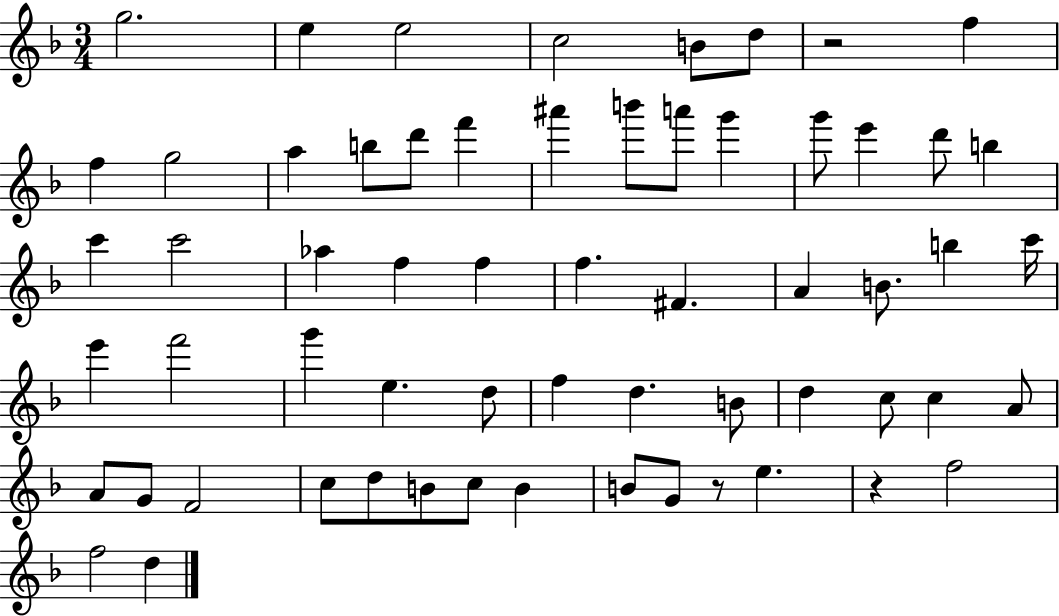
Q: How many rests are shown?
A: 3